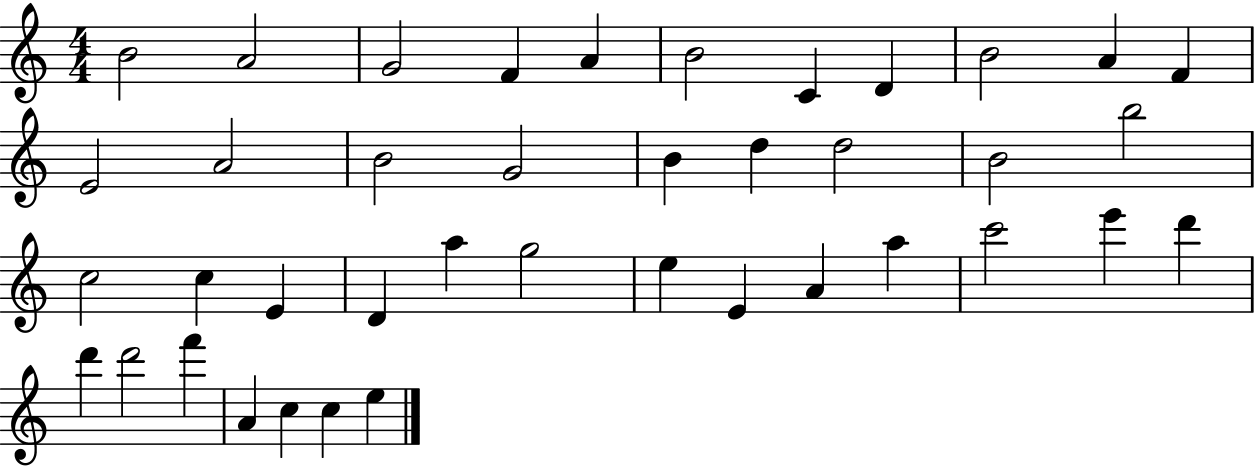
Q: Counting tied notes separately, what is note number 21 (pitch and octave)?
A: C5